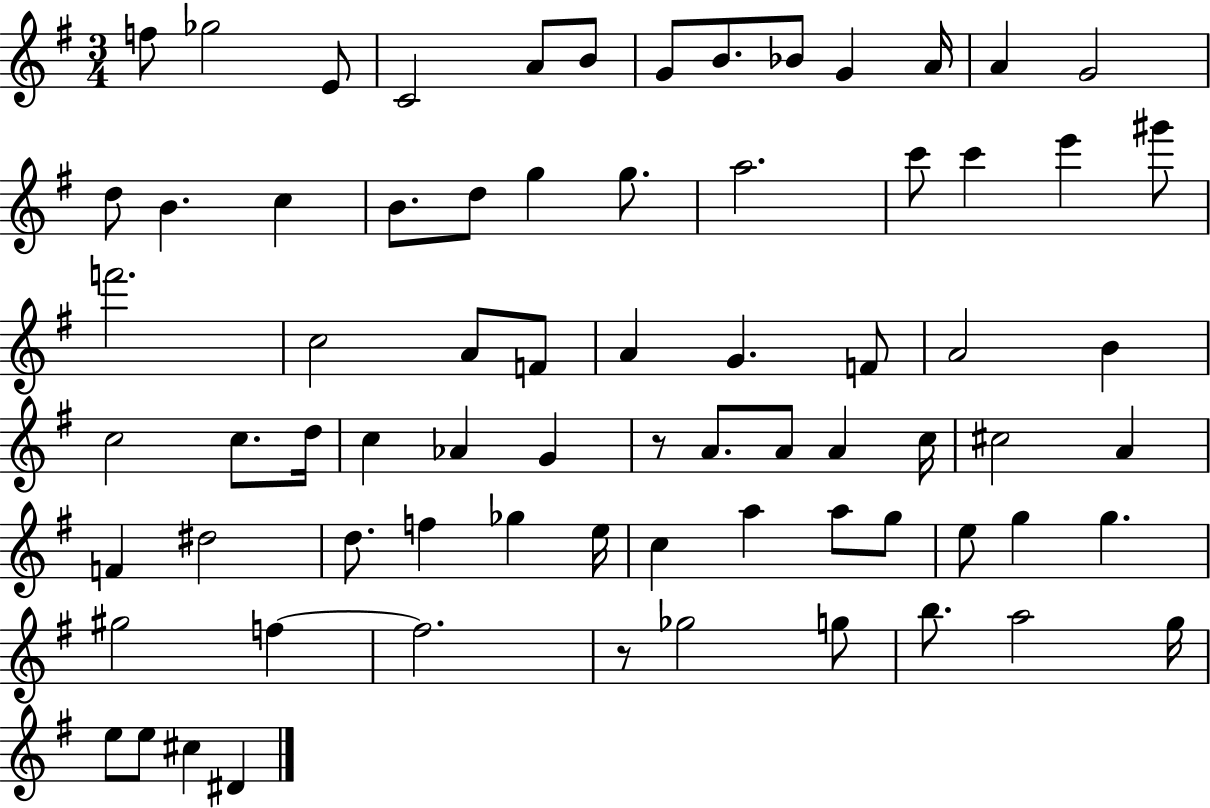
F5/e Gb5/h E4/e C4/h A4/e B4/e G4/e B4/e. Bb4/e G4/q A4/s A4/q G4/h D5/e B4/q. C5/q B4/e. D5/e G5/q G5/e. A5/h. C6/e C6/q E6/q G#6/e F6/h. C5/h A4/e F4/e A4/q G4/q. F4/e A4/h B4/q C5/h C5/e. D5/s C5/q Ab4/q G4/q R/e A4/e. A4/e A4/q C5/s C#5/h A4/q F4/q D#5/h D5/e. F5/q Gb5/q E5/s C5/q A5/q A5/e G5/e E5/e G5/q G5/q. G#5/h F5/q F5/h. R/e Gb5/h G5/e B5/e. A5/h G5/s E5/e E5/e C#5/q D#4/q